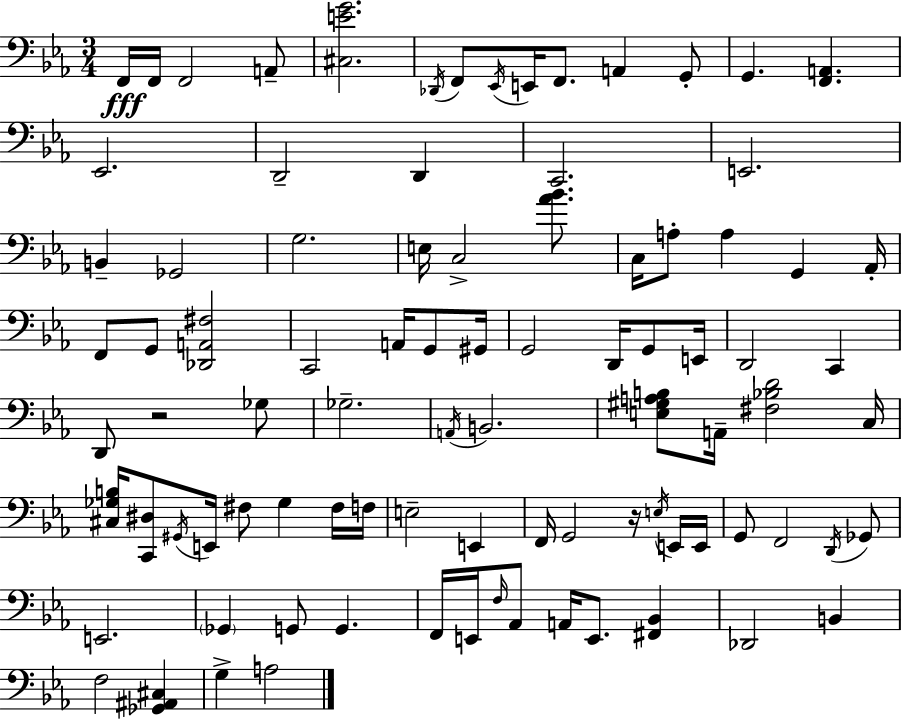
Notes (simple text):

F2/s F2/s F2/h A2/e [C#3,E4,G4]/h. {Db2/s} F2/e {Eb2/s} E2/s F2/e. A2/q G2/e G2/q. [F2,A2]/q. Eb2/h. D2/h D2/q C2/h. E2/h. B2/q Gb2/h G3/h. E3/s C3/h [Ab4,Bb4]/e. C3/s A3/e A3/q G2/q Ab2/s F2/e G2/e [Db2,A2,F#3]/h C2/h A2/s G2/e G#2/s G2/h D2/s G2/e E2/s D2/h C2/q D2/e R/h Gb3/e Gb3/h. {A2/s} B2/h. [E3,G#3,A3,B3]/e A2/s [F#3,Bb3,D4]/h C3/s [C#3,Gb3,B3]/s [C2,D#3]/e {G#2/s} E2/s F#3/e Gb3/q F#3/s F3/s E3/h E2/q F2/s G2/h R/s {E3/s} E2/s E2/s G2/e F2/h {D2/s} Gb2/e E2/h. Gb2/q G2/e G2/q. F2/s E2/s {F3/s} Ab2/e A2/s E2/e. [F#2,Bb2]/q Db2/h B2/q F3/h [Gb2,A#2,C#3]/q G3/q A3/h